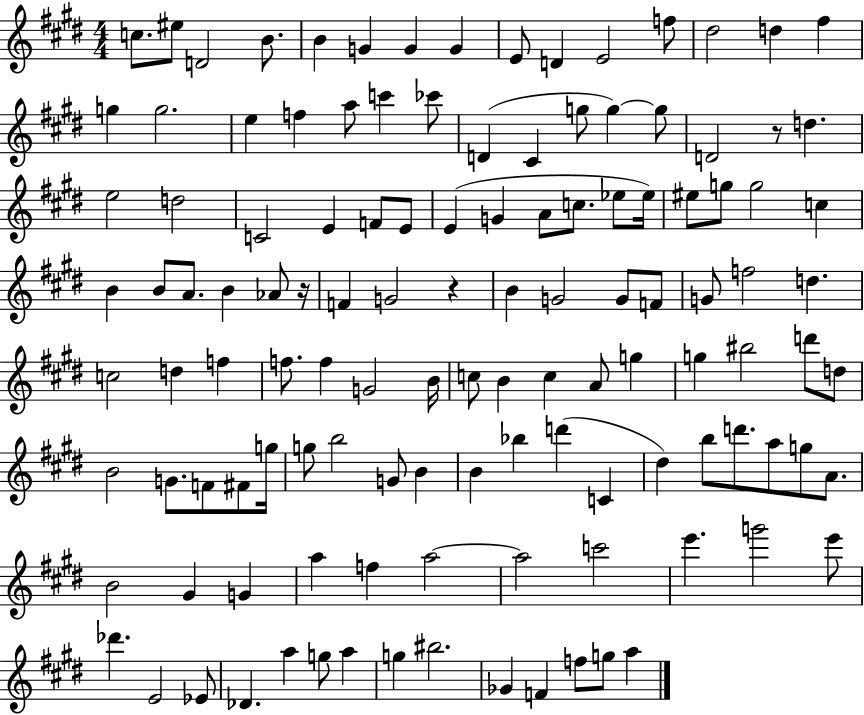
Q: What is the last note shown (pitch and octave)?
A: A5